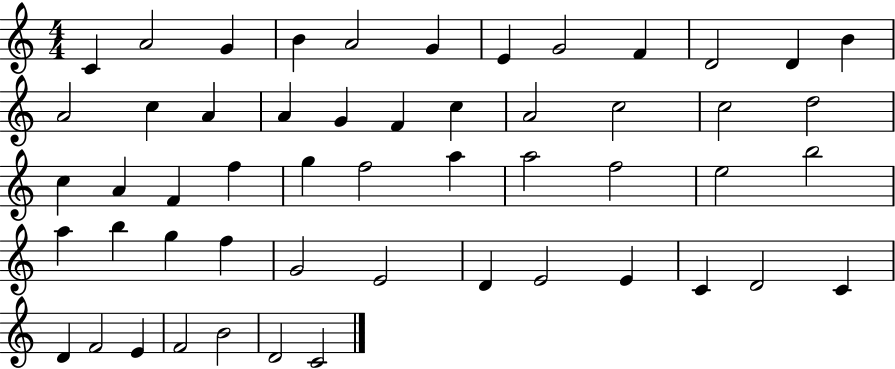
{
  \clef treble
  \numericTimeSignature
  \time 4/4
  \key c \major
  c'4 a'2 g'4 | b'4 a'2 g'4 | e'4 g'2 f'4 | d'2 d'4 b'4 | \break a'2 c''4 a'4 | a'4 g'4 f'4 c''4 | a'2 c''2 | c''2 d''2 | \break c''4 a'4 f'4 f''4 | g''4 f''2 a''4 | a''2 f''2 | e''2 b''2 | \break a''4 b''4 g''4 f''4 | g'2 e'2 | d'4 e'2 e'4 | c'4 d'2 c'4 | \break d'4 f'2 e'4 | f'2 b'2 | d'2 c'2 | \bar "|."
}